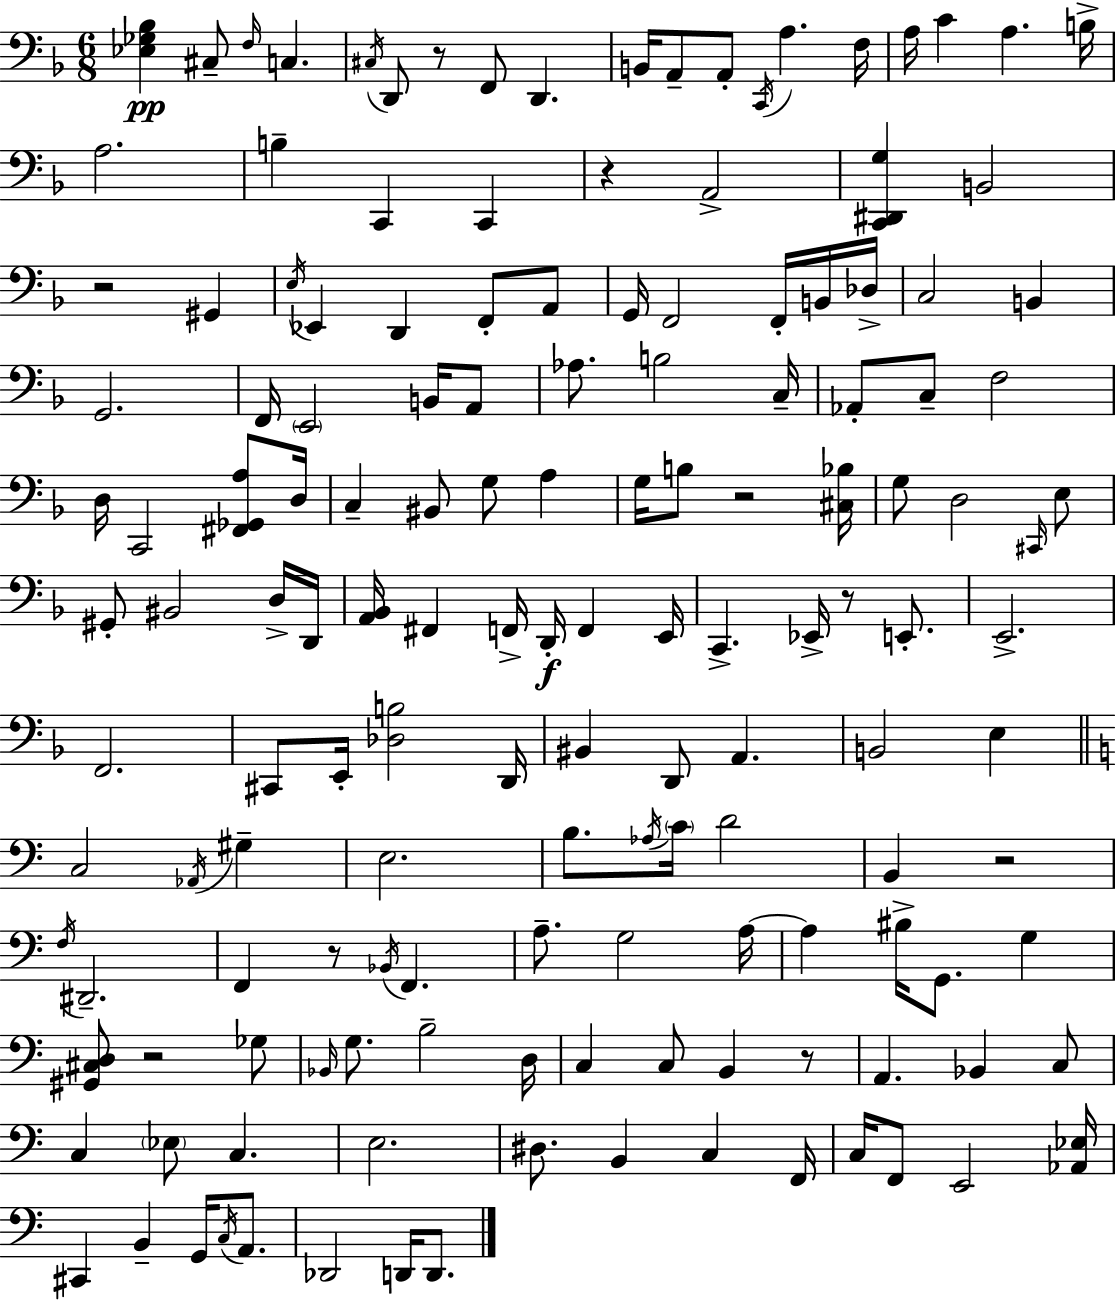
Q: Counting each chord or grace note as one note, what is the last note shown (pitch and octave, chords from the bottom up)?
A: D2